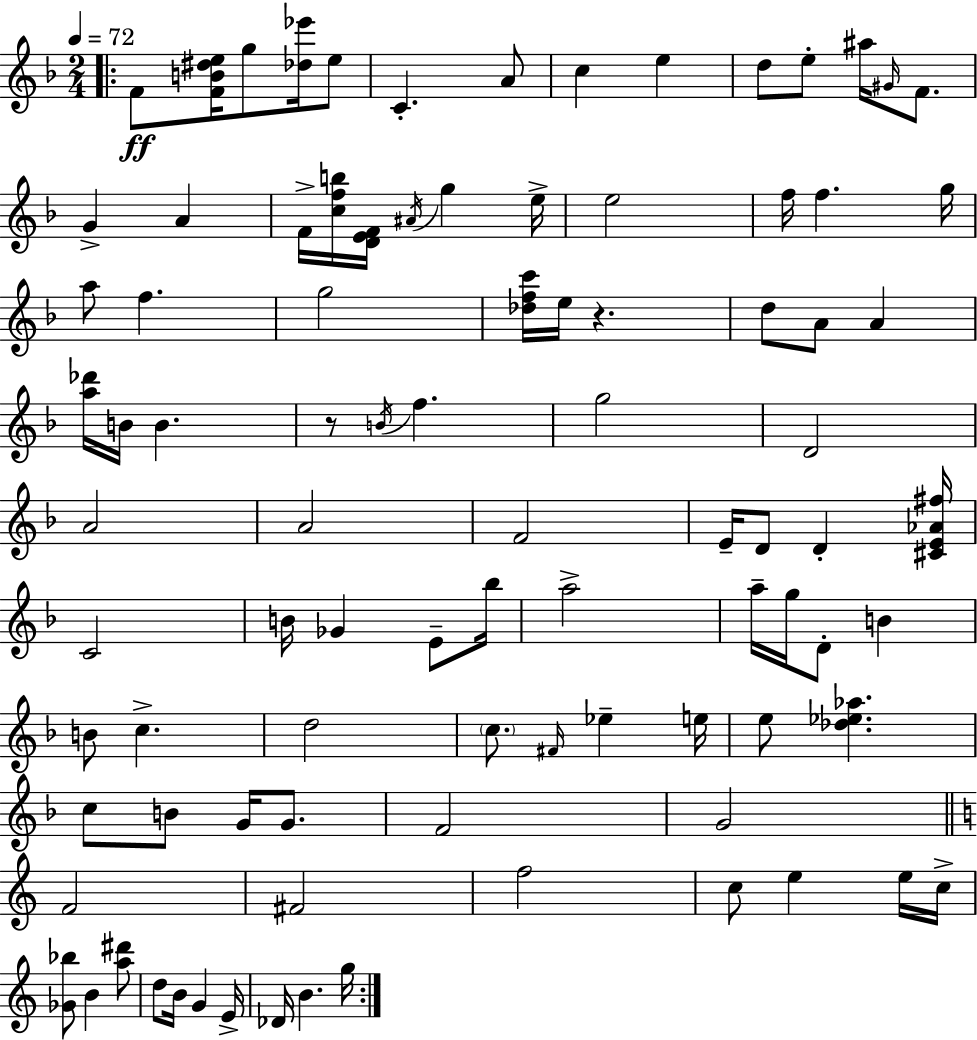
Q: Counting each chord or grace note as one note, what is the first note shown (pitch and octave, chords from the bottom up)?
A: F4